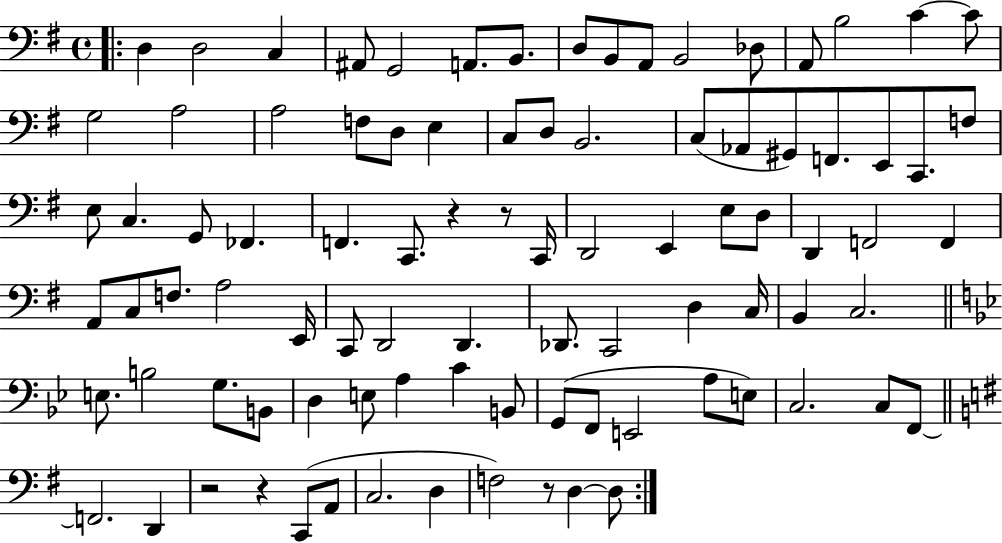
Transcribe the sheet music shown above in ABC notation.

X:1
T:
M:C
L:1/8
K:G clef=bass
|: D,2 D,4 C,2 | ^A,, G,,4 =A,,3/2 B,,3/2 | D, B,, A,, B,,4 _D, | A,, B,4 C2- C |
G,4 A,4 | A,4 =F, D, E,2 | C, D, B,,6 | (C, _A,, ^G,,) =F,,3/2 E,, C,,3/2 =F, |
E, C,3 G,, _F,,3 | =F,,3 C,,3/2 z2 z C,,/2 | D,,4 E,,2 E, D, | D,,2 =F,,4 =F,,2 |
A,, C, =F,3/2 A,4 E,,/2 | C,, D,,4 D,,3 | _D,,3/2 C,,4 =D,2 C,/2 | B,,2 C,6 ||
K:Bb clef=bass
=E,3/2 =B,4 G,3/2 =B,, | D,2 =E, A,2 C2 =B,, | (G,, F,, =E,,4 A, =E,) | C,6 C, F,,- ||
K:G clef=bass
=F,,6 D,,2 | z4 z2 (C,, A,, | C,6 D,2 | =F,4) z D,2- D, :|